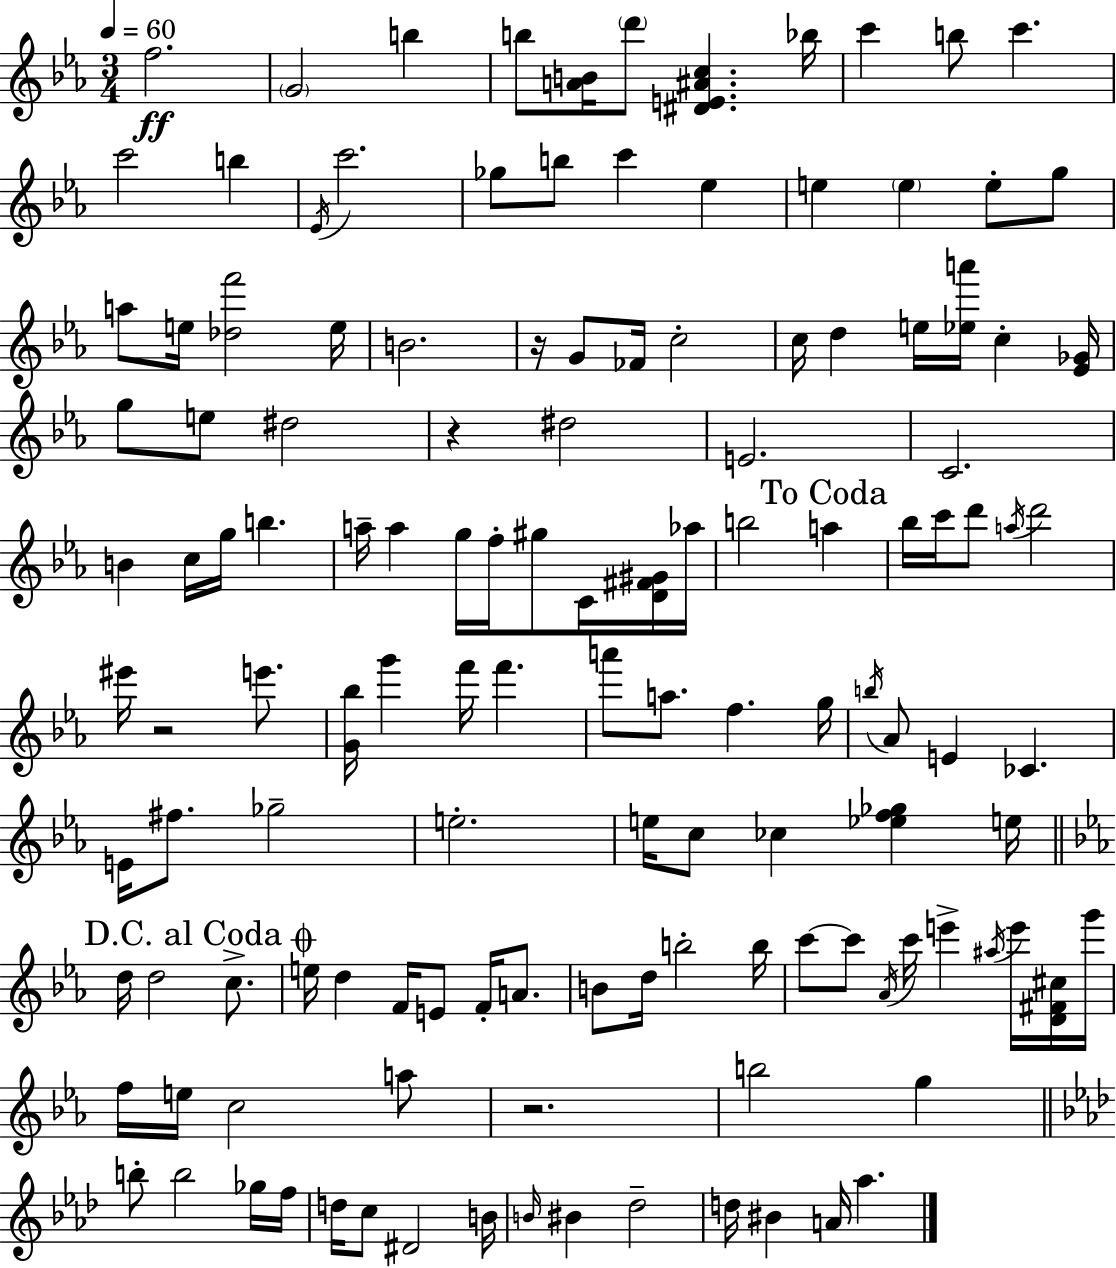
X:1
T:
M:3/4
L:1/8
Q:1/4=60
K:Eb
!ff!f6 | G4 =b2 | =b [=A=B]/2 d' [^D=E^Ac]3 _b/2 | c'2 =b c'3 |
c'4 =b2 | {/E/2} c'6 | _g =b c'2 e2 | =e2 =e2 .=e g |
=a =e/2 [_df']4 =e/2 | =B6 | z/2 G _F/2 .c4 | c/2 d2 =e/2 [_e=a']/2 .c2 [_E_G]/2 |
g =e ^d4 | z2 ^d4 | =E6 | C6 |
=B2 c/2 g/2 =b3 | !tenuto!=a/2 =a2 g/2 .f/2 ^g C/2 [D^F^G]/2 _a/2 | =b4 =a2 "^To Coda"| b/2 c'/2 d' {/=a/2} d'4 |
^e'/2 z4 =e'3/2 | [Gb]/2 g'2 f'/2 f'3 | =a' =a3/2 f3 g/2 | {/=b/2} A =E2 _C3 |
=E/2 ^f3/2 !tenuto!_g4 | .=e6 | =e/2 c _c2 [_ef_g]2 =e/2 ||
K:Eb
d/2 d4 !accent!c3/2 "^D.C. al Coda"| !coda!=e/2 d2 F/2 =E .F/2 =A3/2 | =B d/2 .=b4 =b/2 | c'- c' {/A/2} c'/2 !accent!=e'2 {/^a/2} =e'/2 [D^F^c]/2 g'/2 |
f/2 =e/2 c4 =a | z6 | =b4 g2 ||
K:Fm
.=b =b4 _g/2 f/2 | =d/2 c ^D4 =B/2 | {=B/2} ^B2 !tenuto!d4 | =d/2 ^B2 =A/2 _a3 |]